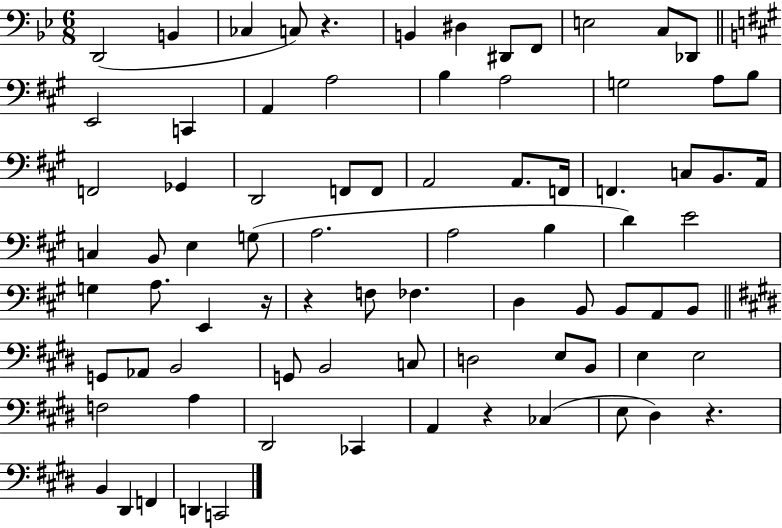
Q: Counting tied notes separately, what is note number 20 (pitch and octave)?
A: B3